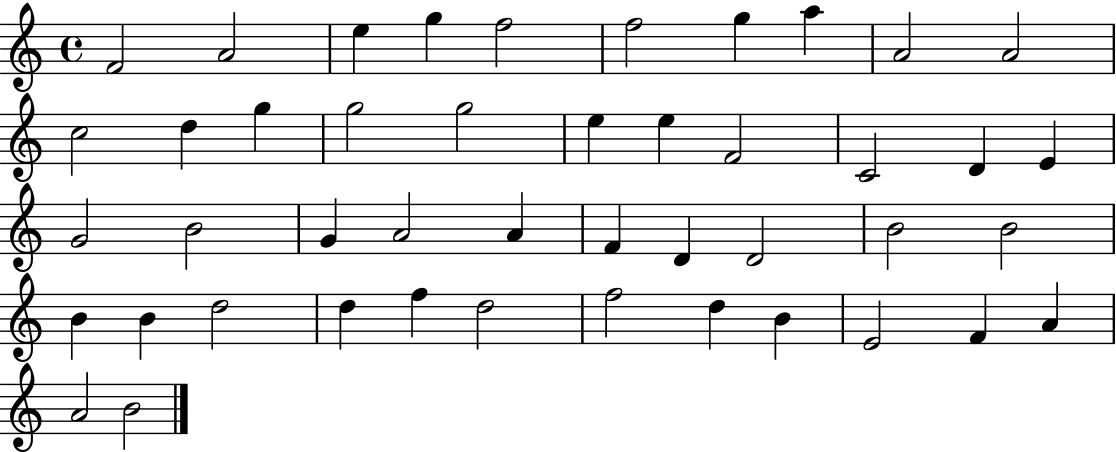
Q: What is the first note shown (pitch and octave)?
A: F4